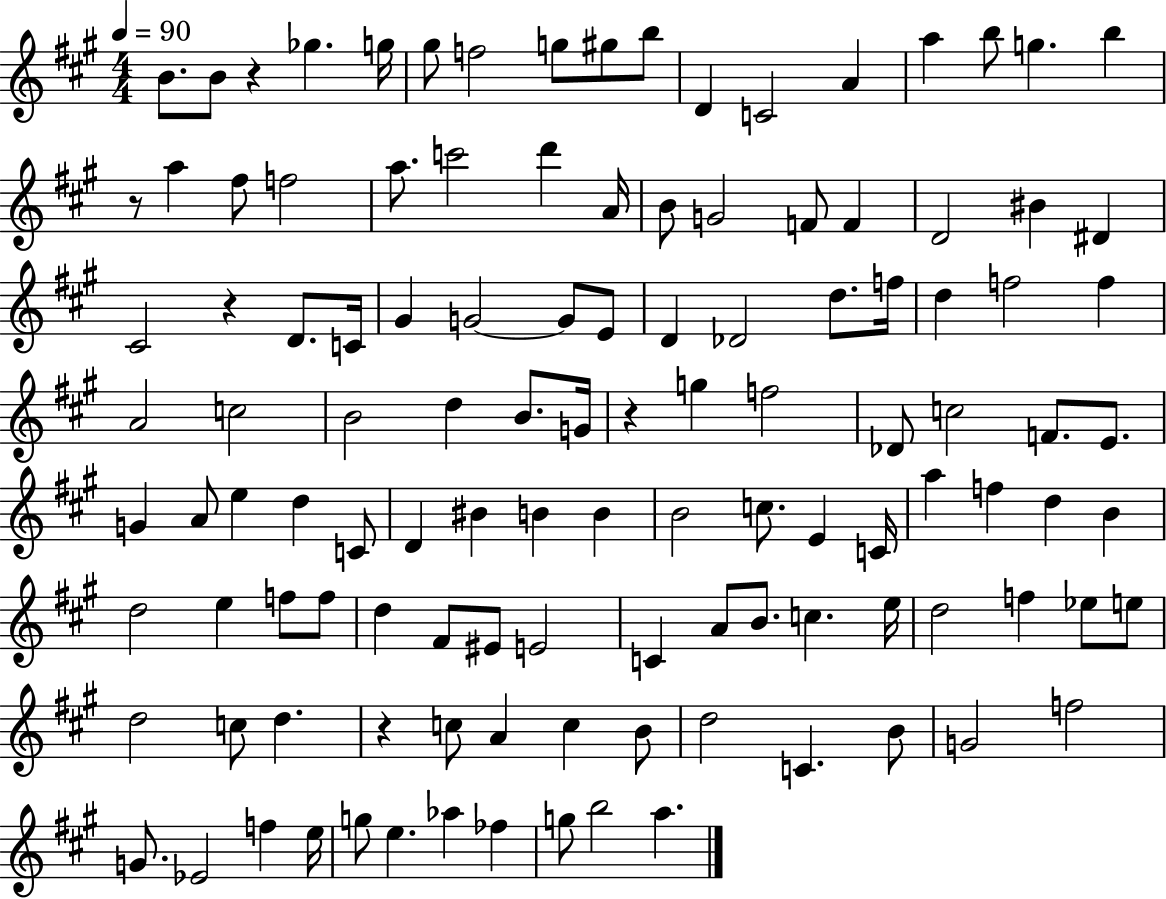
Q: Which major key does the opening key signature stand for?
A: A major